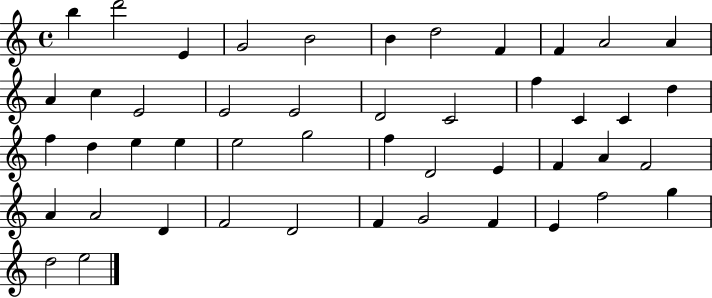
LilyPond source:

{
  \clef treble
  \time 4/4
  \defaultTimeSignature
  \key c \major
  b''4 d'''2 e'4 | g'2 b'2 | b'4 d''2 f'4 | f'4 a'2 a'4 | \break a'4 c''4 e'2 | e'2 e'2 | d'2 c'2 | f''4 c'4 c'4 d''4 | \break f''4 d''4 e''4 e''4 | e''2 g''2 | f''4 d'2 e'4 | f'4 a'4 f'2 | \break a'4 a'2 d'4 | f'2 d'2 | f'4 g'2 f'4 | e'4 f''2 g''4 | \break d''2 e''2 | \bar "|."
}